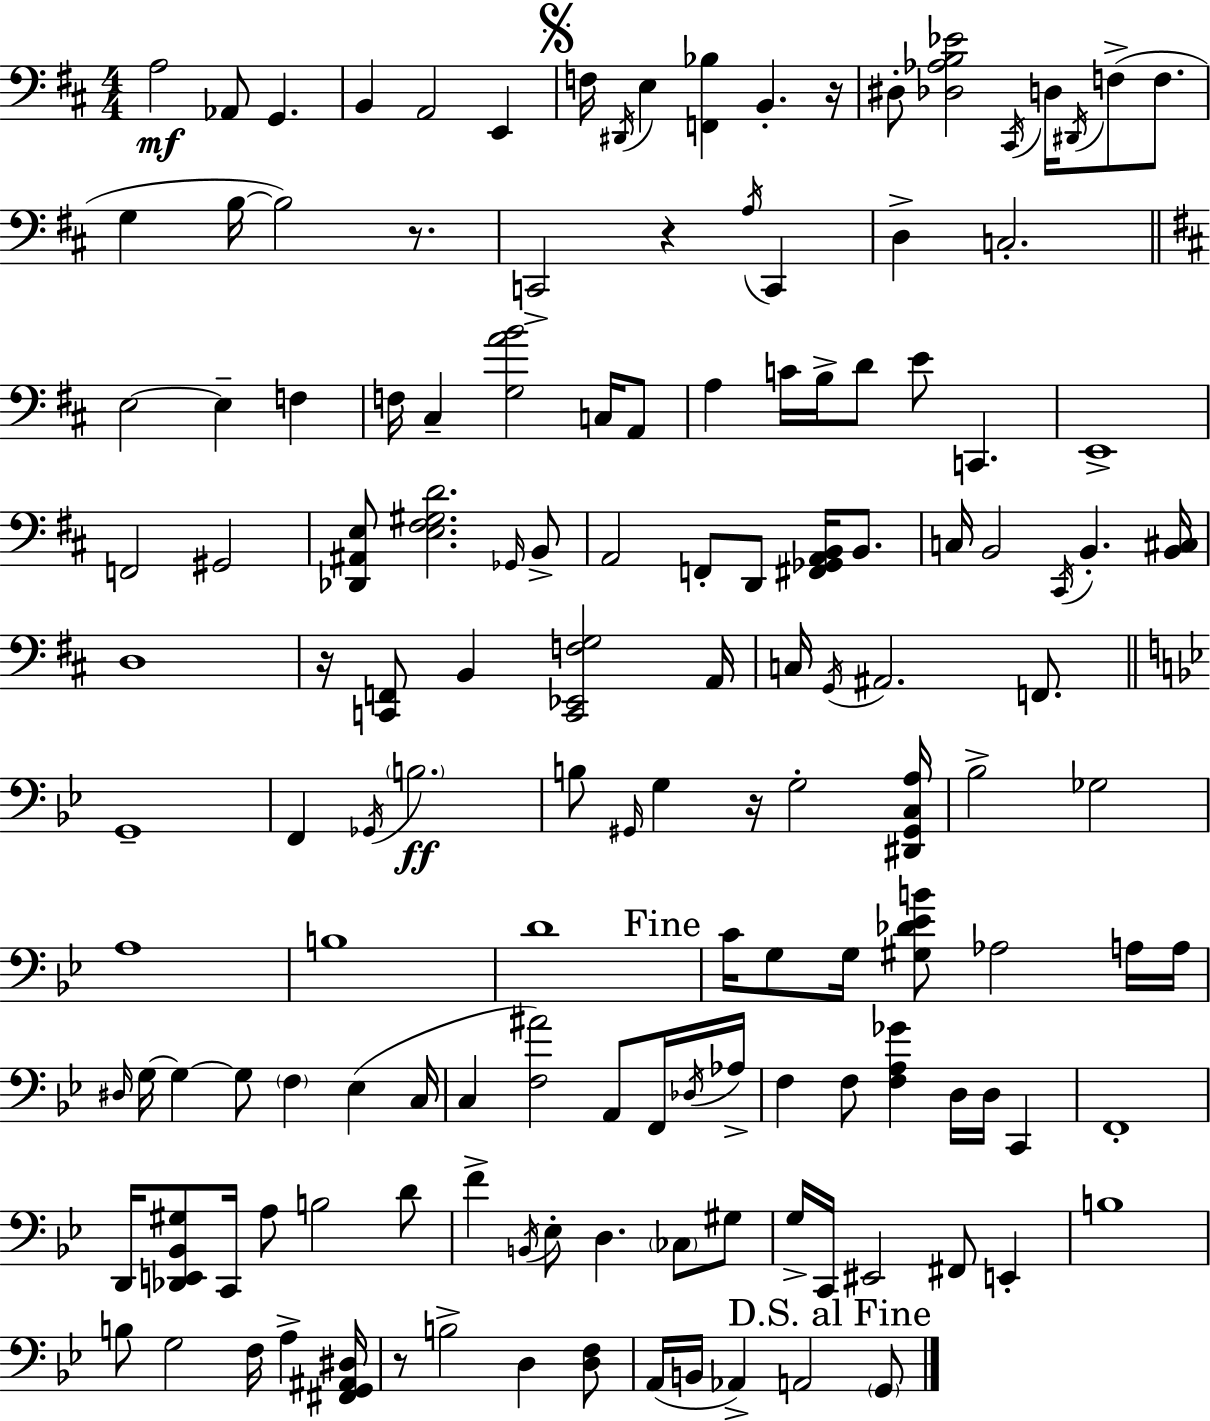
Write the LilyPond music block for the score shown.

{
  \clef bass
  \numericTimeSignature
  \time 4/4
  \key d \major
  a2\mf aes,8 g,4. | b,4 a,2 e,4 | \mark \markup { \musicglyph "scripts.segno" } f16 \acciaccatura { dis,16 } e4 <f, bes>4 b,4.-. r16 | dis8-. <des aes b ees'>2 \acciaccatura { cis,16 } d16 \acciaccatura { dis,16 } f8->( f8. | \break g4 b16~ b2) r8. | c,2-> r4 \acciaccatura { a16 } c,4 | d4-> c2.-. | \bar "||" \break \key d \major e2~ e4-- f4 | f16 cis4-- <g a' b'>2 c16 a,8 | a4 c'16 b16-> d'8 e'8 c,4. | e,1-> | \break f,2 gis,2 | <des, ais, e>8 <e fis gis d'>2. \grace { ges,16 } b,8-> | a,2 f,8-. d,8 <fis, ges, a, b,>16 b,8. | c16 b,2 \acciaccatura { cis,16 } b,4.-. <b, cis>16 | \break d1 | r16 <c, f,>8 b,4 <c, ees, f g>2 a,16 | c16 \acciaccatura { g,16 } ais,2. f,8. | \bar "||" \break \key bes \major g,1-- | f,4 \acciaccatura { ges,16 }\ff \parenthesize b2. | b8 \grace { gis,16 } g4 r16 g2-. <dis, gis, c a>16 | bes2-> ges2 | \break a1 | b1 | d'1 | \once \override Score.RehearsalMark.break-visibility = #begin-of-line-invisible \once \override Score.RehearsalMark.self-alignment-X = #RIGHT \mark "Fine" c'16 g8 g16 <gis des' ees' b'>8 aes2 a16 a16 | \break \grace { dis16 } g16~ g4~ g8 \parenthesize f4 ees4( c16 | c4 <f ais'>2) a,8 f,16 \acciaccatura { des16 } aes16-> | f4 f8 <f a ges'>4 d16 d16 c,4 | f,1-. | \break d,16 <des, e, bes, gis>8 c,16 a8 b2 d'8 | f'4-> \acciaccatura { b,16 } ees8-. d4. \parenthesize ces8 gis8 | g16-> c,16 eis,2 fis,8 e,4-. | b1 | \break b8 g2 f16 a4-> <fis, g, ais, dis>16 | r8 b2-> d4 <d f>8 | a,16( b,16 aes,4->) a,2 \parenthesize g,8 | \once \override Score.RehearsalMark.break-visibility = #begin-of-line-invisible \once \override Score.RehearsalMark.self-alignment-X = #RIGHT \mark "D.S. al Fine" \bar "|."
}